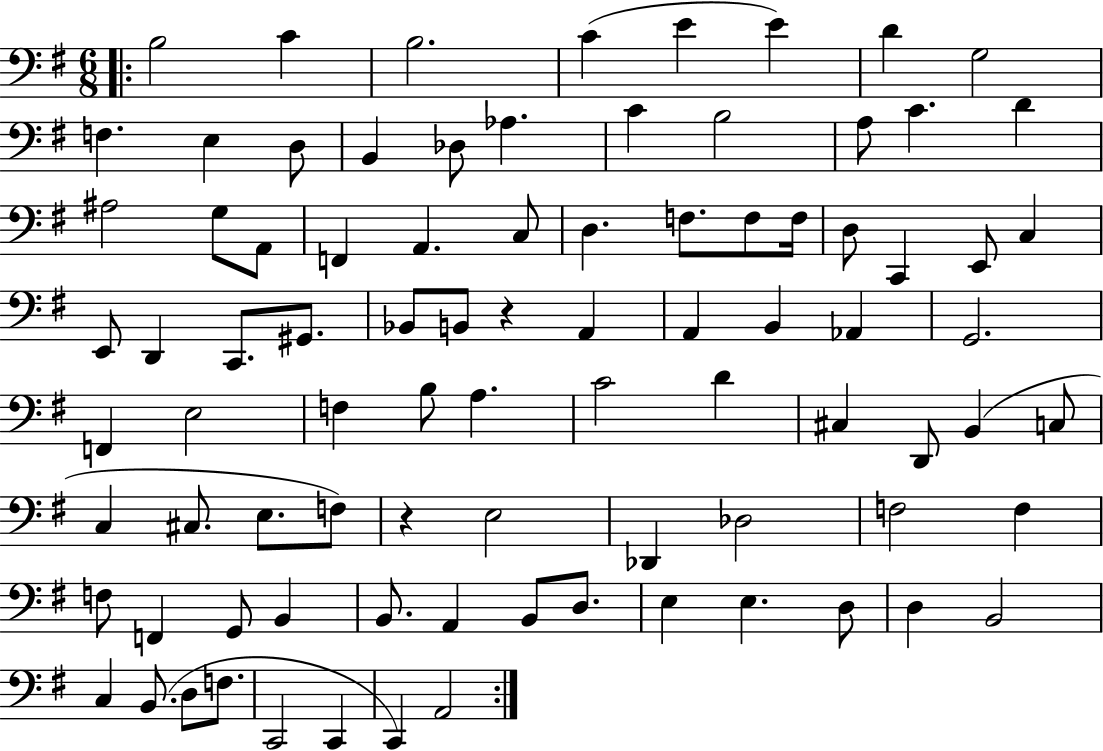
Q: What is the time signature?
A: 6/8